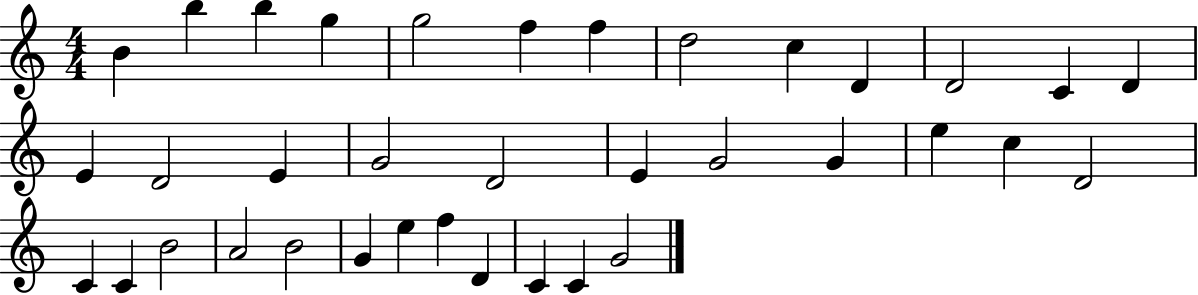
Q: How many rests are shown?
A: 0